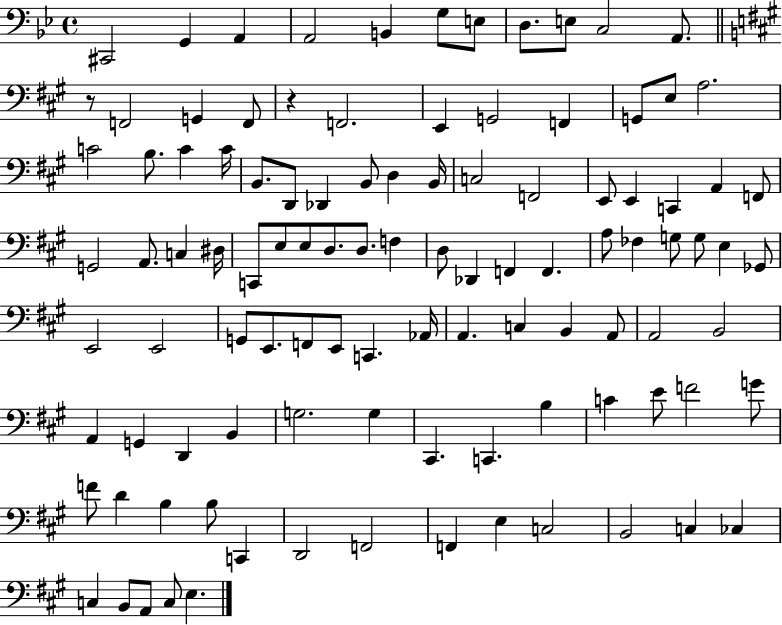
C#2/h G2/q A2/q A2/h B2/q G3/e E3/e D3/e. E3/e C3/h A2/e. R/e F2/h G2/q F2/e R/q F2/h. E2/q G2/h F2/q G2/e E3/e A3/h. C4/h B3/e. C4/q C4/s B2/e. D2/e Db2/q B2/e D3/q B2/s C3/h F2/h E2/e E2/q C2/q A2/q F2/e G2/h A2/e. C3/q D#3/s C2/e E3/e E3/e D3/e. D3/e. F3/q D3/e Db2/q F2/q F2/q. A3/e Fb3/q G3/e G3/e E3/q Gb2/e E2/h E2/h G2/e E2/e. F2/e E2/e C2/q. Ab2/s A2/q. C3/q B2/q A2/e A2/h B2/h A2/q G2/q D2/q B2/q G3/h. G3/q C#2/q. C2/q. B3/q C4/q E4/e F4/h G4/e F4/e D4/q B3/q B3/e C2/q D2/h F2/h F2/q E3/q C3/h B2/h C3/q Cb3/q C3/q B2/e A2/e C3/e E3/q.